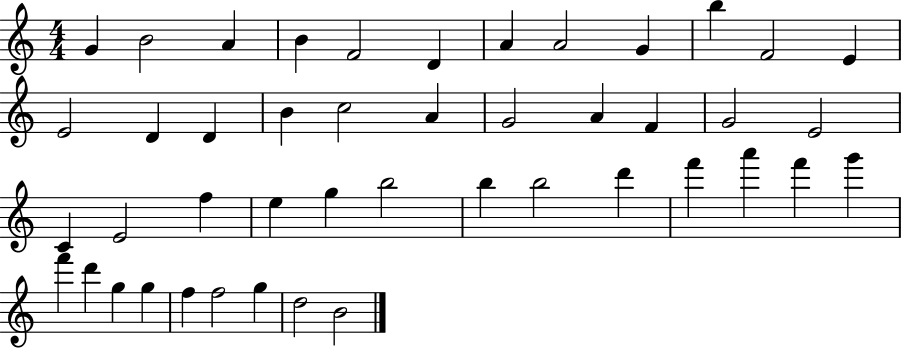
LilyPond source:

{
  \clef treble
  \numericTimeSignature
  \time 4/4
  \key c \major
  g'4 b'2 a'4 | b'4 f'2 d'4 | a'4 a'2 g'4 | b''4 f'2 e'4 | \break e'2 d'4 d'4 | b'4 c''2 a'4 | g'2 a'4 f'4 | g'2 e'2 | \break c'4 e'2 f''4 | e''4 g''4 b''2 | b''4 b''2 d'''4 | f'''4 a'''4 f'''4 g'''4 | \break f'''4 d'''4 g''4 g''4 | f''4 f''2 g''4 | d''2 b'2 | \bar "|."
}